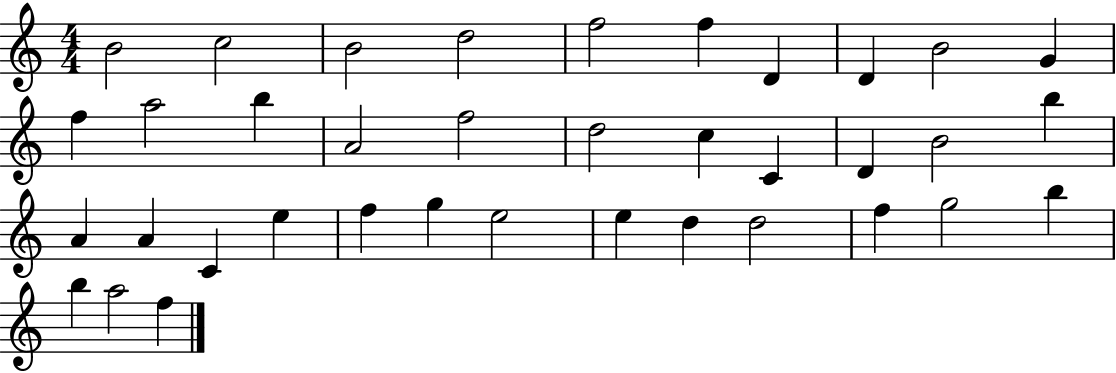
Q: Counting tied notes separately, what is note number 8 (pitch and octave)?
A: D4